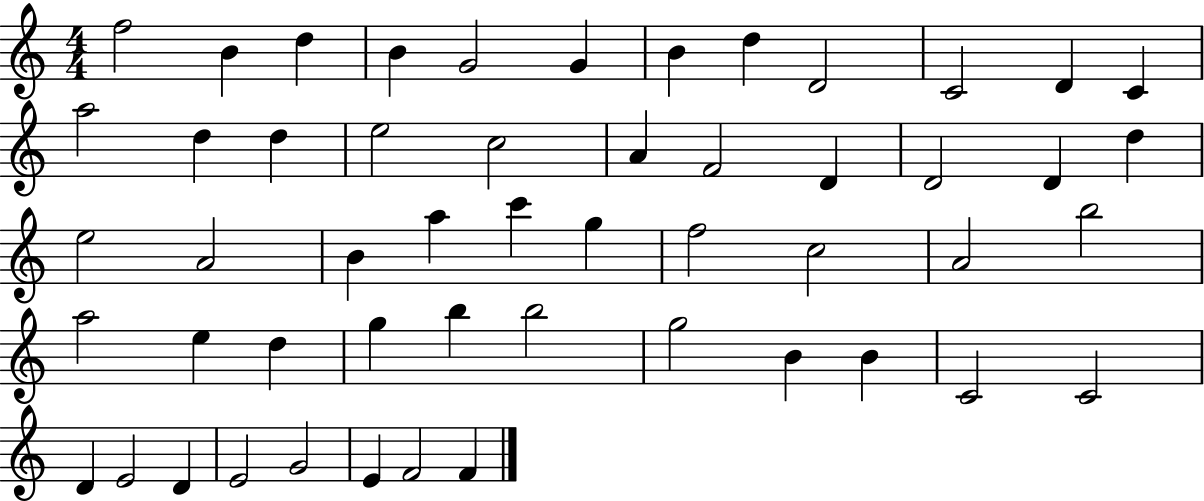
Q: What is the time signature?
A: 4/4